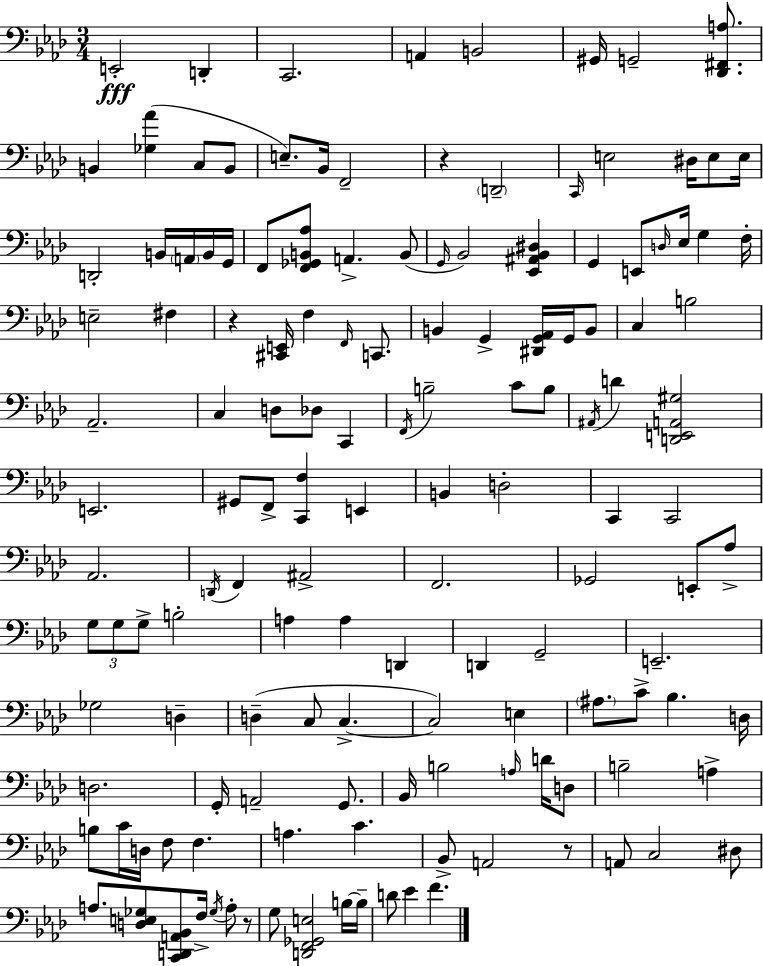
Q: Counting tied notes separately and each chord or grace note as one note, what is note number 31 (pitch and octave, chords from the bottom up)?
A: G2